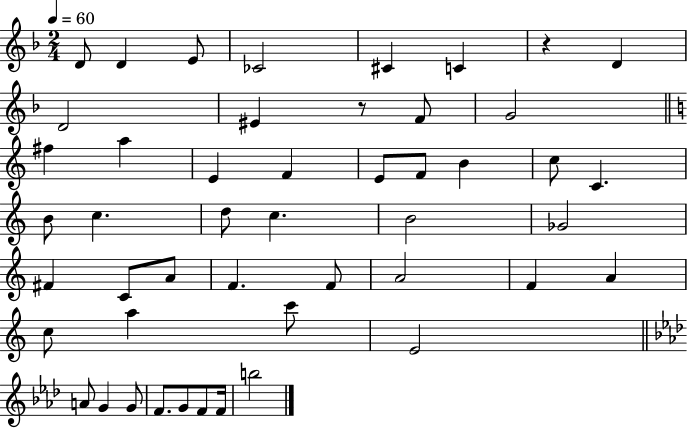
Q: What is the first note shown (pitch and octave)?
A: D4